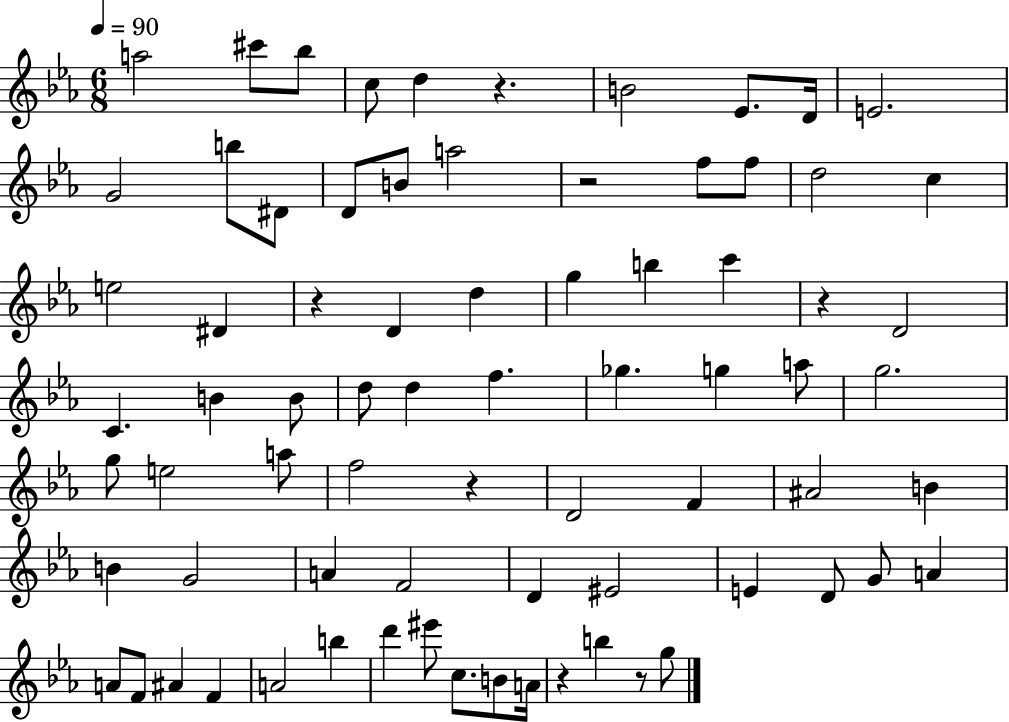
{
  \clef treble
  \numericTimeSignature
  \time 6/8
  \key ees \major
  \tempo 4 = 90
  a''2 cis'''8 bes''8 | c''8 d''4 r4. | b'2 ees'8. d'16 | e'2. | \break g'2 b''8 dis'8 | d'8 b'8 a''2 | r2 f''8 f''8 | d''2 c''4 | \break e''2 dis'4 | r4 d'4 d''4 | g''4 b''4 c'''4 | r4 d'2 | \break c'4. b'4 b'8 | d''8 d''4 f''4. | ges''4. g''4 a''8 | g''2. | \break g''8 e''2 a''8 | f''2 r4 | d'2 f'4 | ais'2 b'4 | \break b'4 g'2 | a'4 f'2 | d'4 eis'2 | e'4 d'8 g'8 a'4 | \break a'8 f'8 ais'4 f'4 | a'2 b''4 | d'''4 eis'''8 c''8. b'8 a'16 | r4 b''4 r8 g''8 | \break \bar "|."
}